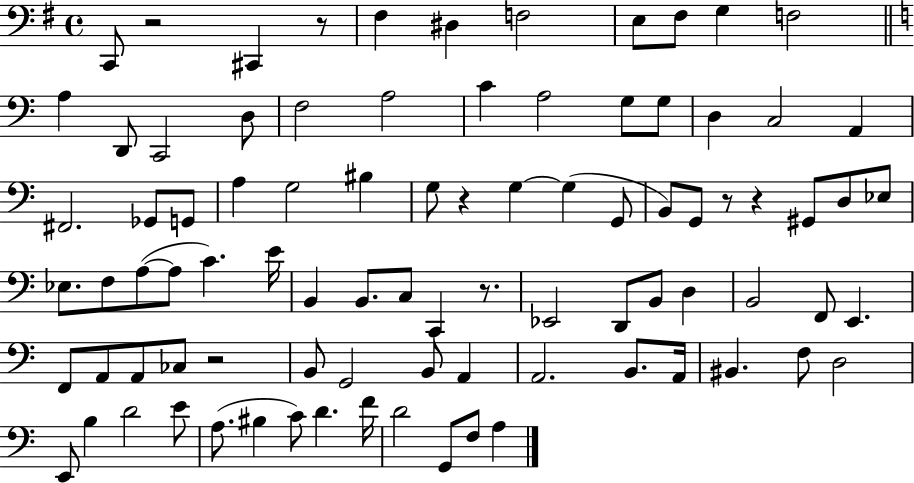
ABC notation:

X:1
T:
M:C
L:1/8
K:G clef=bass
C,, z4 ^C,,2 z | F,2 ^D,2 =F,4 | E, F, G,2 =F,4 ||
K:C clef=bass
A,2 D,, C,,4 D, | F,4 A,4 | C2 A,4 G, G, | D,2 C,4 A,,2 |
^F,,6 _G,, =G,, | A,2 G,4 ^B,2 | G, z2 G,2- (G,2 G,, | B,,) G,, z z2 ^G,, D, _E, |
_E,3/2 F, (A,- A, C3) =E/2 | B,,2 B,,3/2 C, C,,2 z3/2 | _E,,4 D,, B,, D,2 | B,,4 F,, E,,3 |
F,, A,, A,, _C, z4 | B,, G,,4 B,, A,,2 | A,,6 B,,3/2 A,,/2 | ^B,,3 F, D,4 |
E,, B,2 D4 E | (A,3/2 ^B,2 C) D3 F/2 | D4 G,, F, A,2 |]